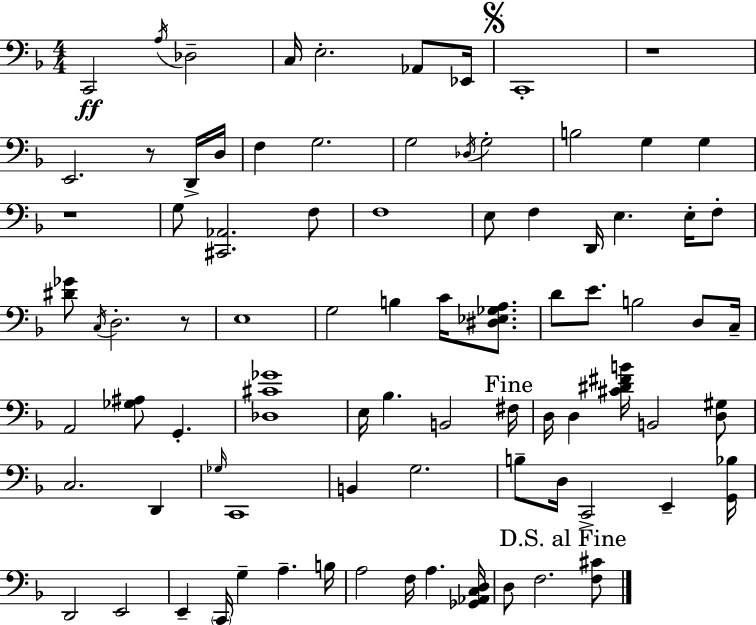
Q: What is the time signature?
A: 4/4